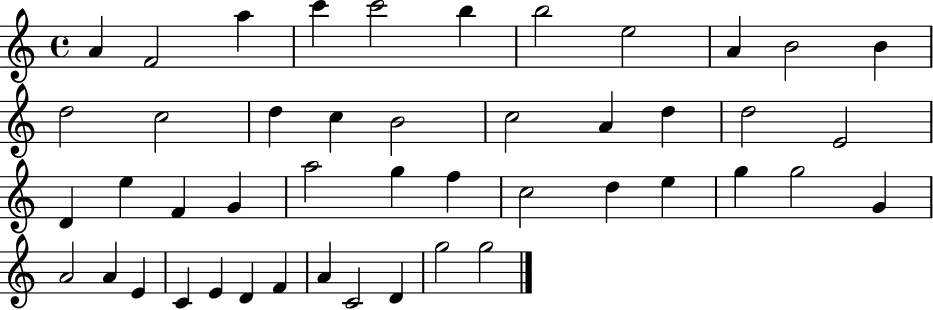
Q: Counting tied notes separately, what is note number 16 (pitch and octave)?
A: B4